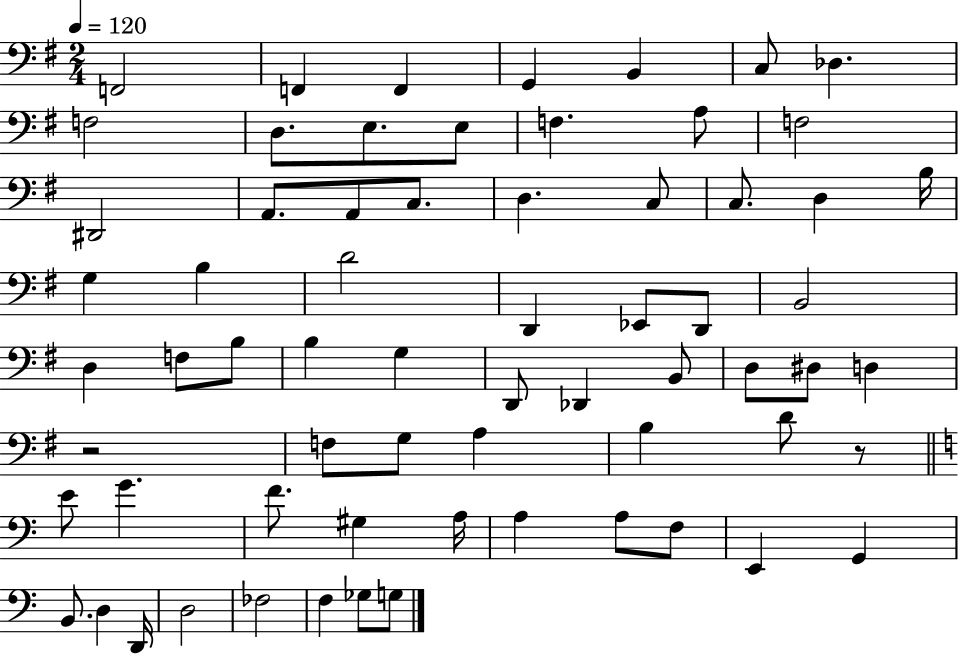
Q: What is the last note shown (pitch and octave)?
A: G3